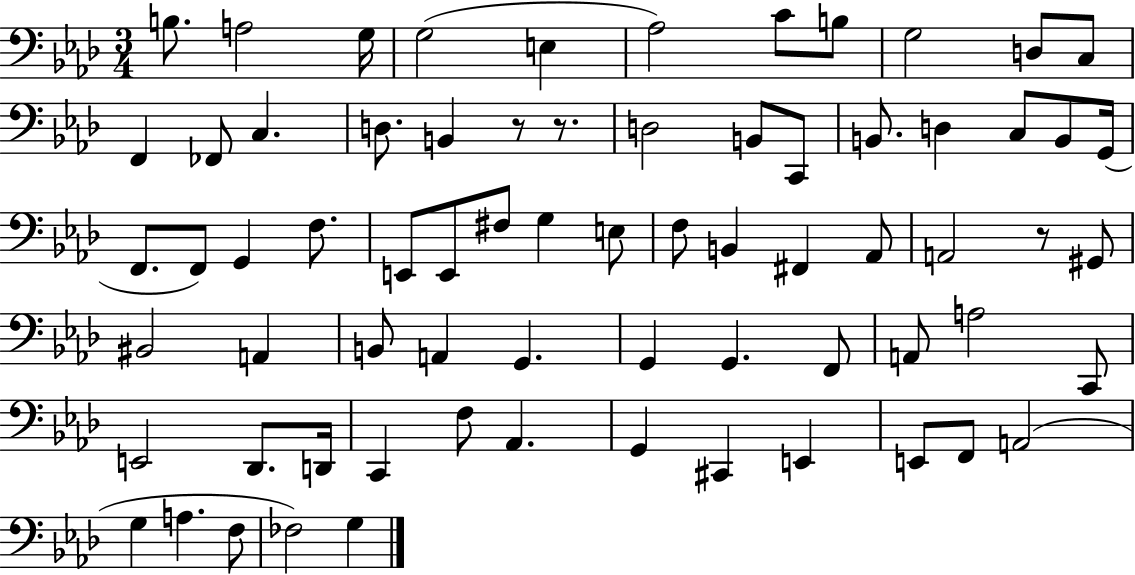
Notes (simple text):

B3/e. A3/h G3/s G3/h E3/q Ab3/h C4/e B3/e G3/h D3/e C3/e F2/q Fb2/e C3/q. D3/e. B2/q R/e R/e. D3/h B2/e C2/e B2/e. D3/q C3/e B2/e G2/s F2/e. F2/e G2/q F3/e. E2/e E2/e F#3/e G3/q E3/e F3/e B2/q F#2/q Ab2/e A2/h R/e G#2/e B#2/h A2/q B2/e A2/q G2/q. G2/q G2/q. F2/e A2/e A3/h C2/e E2/h Db2/e. D2/s C2/q F3/e Ab2/q. G2/q C#2/q E2/q E2/e F2/e A2/h G3/q A3/q. F3/e Fb3/h G3/q